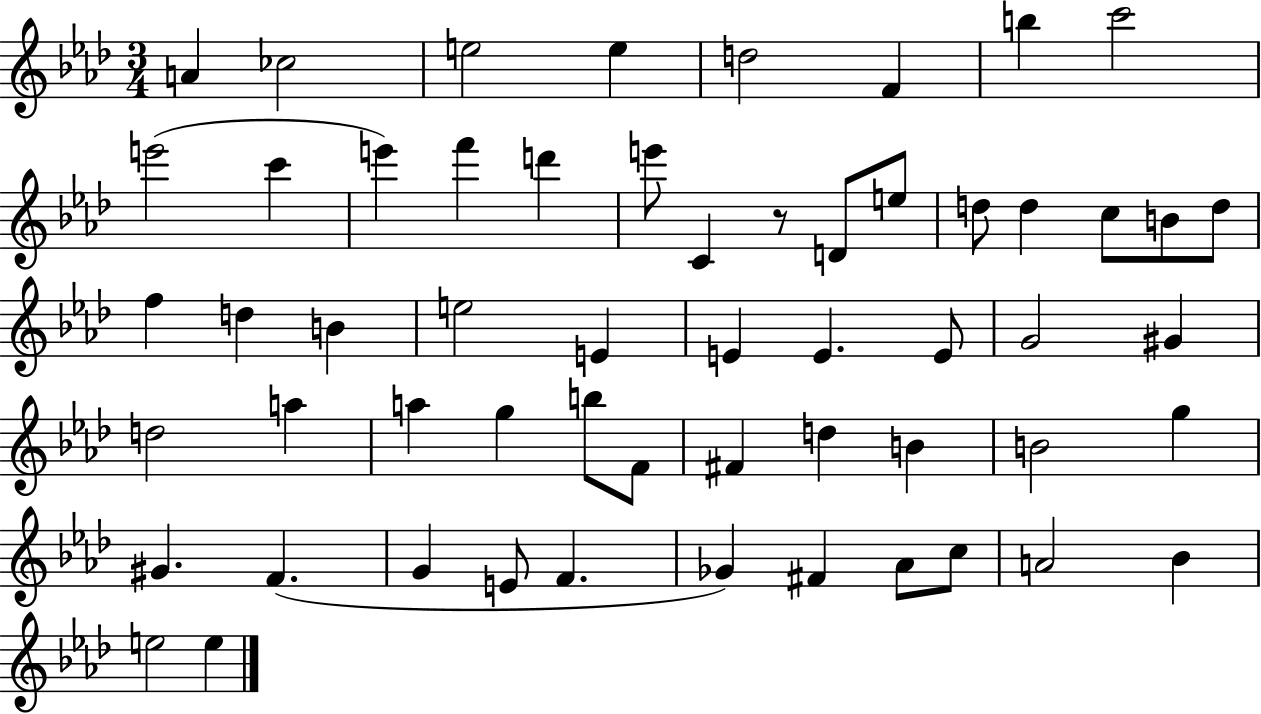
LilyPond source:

{
  \clef treble
  \numericTimeSignature
  \time 3/4
  \key aes \major
  a'4 ces''2 | e''2 e''4 | d''2 f'4 | b''4 c'''2 | \break e'''2( c'''4 | e'''4) f'''4 d'''4 | e'''8 c'4 r8 d'8 e''8 | d''8 d''4 c''8 b'8 d''8 | \break f''4 d''4 b'4 | e''2 e'4 | e'4 e'4. e'8 | g'2 gis'4 | \break d''2 a''4 | a''4 g''4 b''8 f'8 | fis'4 d''4 b'4 | b'2 g''4 | \break gis'4. f'4.( | g'4 e'8 f'4. | ges'4) fis'4 aes'8 c''8 | a'2 bes'4 | \break e''2 e''4 | \bar "|."
}